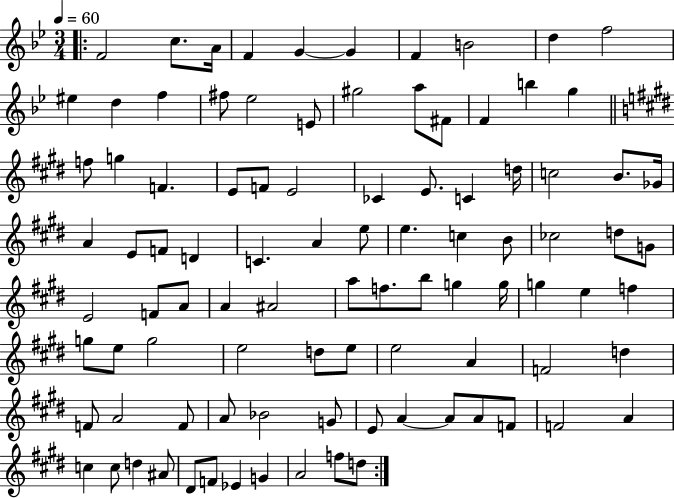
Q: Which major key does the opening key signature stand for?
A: Bb major